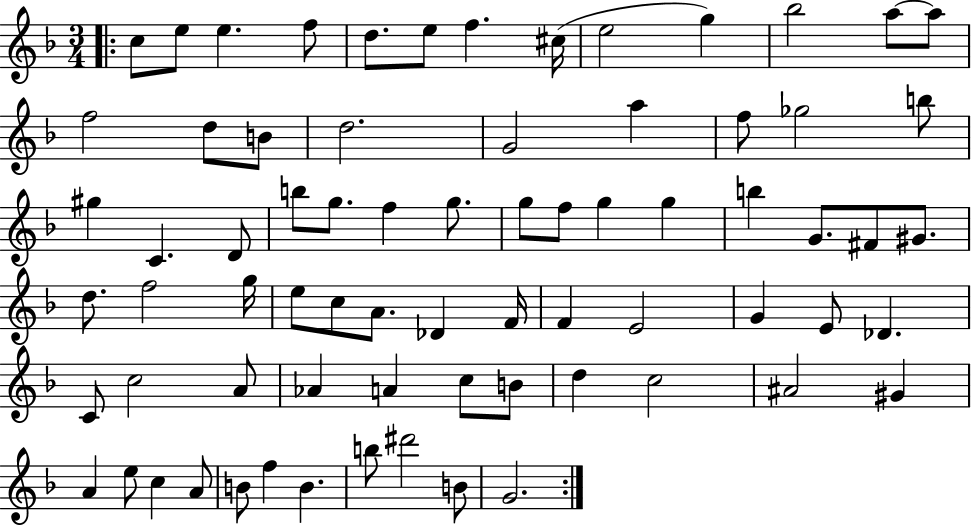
X:1
T:
M:3/4
L:1/8
K:F
|: c e e3 f | d3/2 e f3 (^c/2 | e4 g2) | b4 a- a |
f4 d =B | d6 | G4 a2 | f _g4 =b |
^g2 C3 D | =b g3/2 f2 g3/2 | g f g2 g2 | =b2 G3/2 ^F ^G3/2 |
d3/2 f4 g/2 | e c A3/2 _D2 F/2 | F2 E4 | G2 E _D3 |
C c4 A | _A2 =A2 c =B | d2 c4 | ^A4 ^G2 |
A2 e c2 A | =B f2 =B3 | =b ^d'4 =B | G6 :|